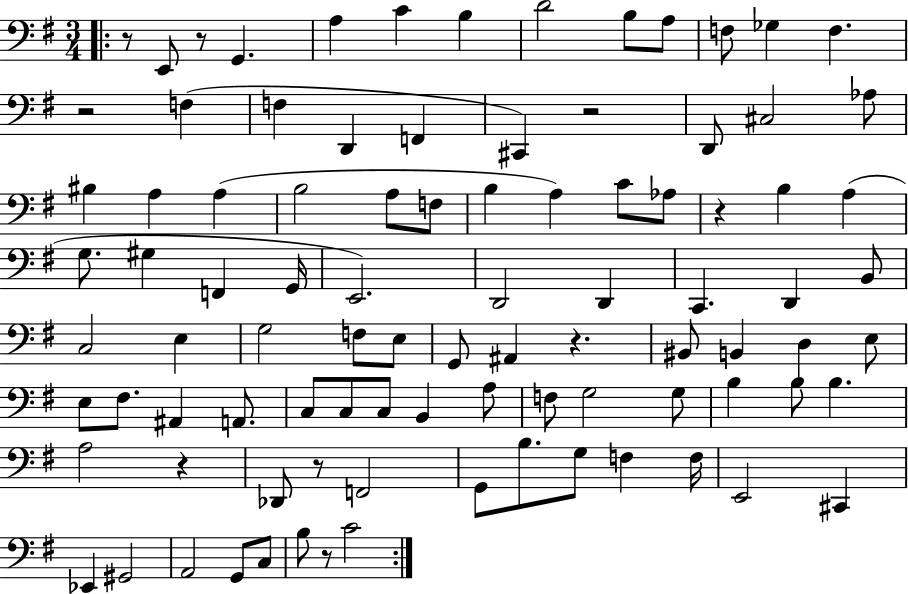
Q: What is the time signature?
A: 3/4